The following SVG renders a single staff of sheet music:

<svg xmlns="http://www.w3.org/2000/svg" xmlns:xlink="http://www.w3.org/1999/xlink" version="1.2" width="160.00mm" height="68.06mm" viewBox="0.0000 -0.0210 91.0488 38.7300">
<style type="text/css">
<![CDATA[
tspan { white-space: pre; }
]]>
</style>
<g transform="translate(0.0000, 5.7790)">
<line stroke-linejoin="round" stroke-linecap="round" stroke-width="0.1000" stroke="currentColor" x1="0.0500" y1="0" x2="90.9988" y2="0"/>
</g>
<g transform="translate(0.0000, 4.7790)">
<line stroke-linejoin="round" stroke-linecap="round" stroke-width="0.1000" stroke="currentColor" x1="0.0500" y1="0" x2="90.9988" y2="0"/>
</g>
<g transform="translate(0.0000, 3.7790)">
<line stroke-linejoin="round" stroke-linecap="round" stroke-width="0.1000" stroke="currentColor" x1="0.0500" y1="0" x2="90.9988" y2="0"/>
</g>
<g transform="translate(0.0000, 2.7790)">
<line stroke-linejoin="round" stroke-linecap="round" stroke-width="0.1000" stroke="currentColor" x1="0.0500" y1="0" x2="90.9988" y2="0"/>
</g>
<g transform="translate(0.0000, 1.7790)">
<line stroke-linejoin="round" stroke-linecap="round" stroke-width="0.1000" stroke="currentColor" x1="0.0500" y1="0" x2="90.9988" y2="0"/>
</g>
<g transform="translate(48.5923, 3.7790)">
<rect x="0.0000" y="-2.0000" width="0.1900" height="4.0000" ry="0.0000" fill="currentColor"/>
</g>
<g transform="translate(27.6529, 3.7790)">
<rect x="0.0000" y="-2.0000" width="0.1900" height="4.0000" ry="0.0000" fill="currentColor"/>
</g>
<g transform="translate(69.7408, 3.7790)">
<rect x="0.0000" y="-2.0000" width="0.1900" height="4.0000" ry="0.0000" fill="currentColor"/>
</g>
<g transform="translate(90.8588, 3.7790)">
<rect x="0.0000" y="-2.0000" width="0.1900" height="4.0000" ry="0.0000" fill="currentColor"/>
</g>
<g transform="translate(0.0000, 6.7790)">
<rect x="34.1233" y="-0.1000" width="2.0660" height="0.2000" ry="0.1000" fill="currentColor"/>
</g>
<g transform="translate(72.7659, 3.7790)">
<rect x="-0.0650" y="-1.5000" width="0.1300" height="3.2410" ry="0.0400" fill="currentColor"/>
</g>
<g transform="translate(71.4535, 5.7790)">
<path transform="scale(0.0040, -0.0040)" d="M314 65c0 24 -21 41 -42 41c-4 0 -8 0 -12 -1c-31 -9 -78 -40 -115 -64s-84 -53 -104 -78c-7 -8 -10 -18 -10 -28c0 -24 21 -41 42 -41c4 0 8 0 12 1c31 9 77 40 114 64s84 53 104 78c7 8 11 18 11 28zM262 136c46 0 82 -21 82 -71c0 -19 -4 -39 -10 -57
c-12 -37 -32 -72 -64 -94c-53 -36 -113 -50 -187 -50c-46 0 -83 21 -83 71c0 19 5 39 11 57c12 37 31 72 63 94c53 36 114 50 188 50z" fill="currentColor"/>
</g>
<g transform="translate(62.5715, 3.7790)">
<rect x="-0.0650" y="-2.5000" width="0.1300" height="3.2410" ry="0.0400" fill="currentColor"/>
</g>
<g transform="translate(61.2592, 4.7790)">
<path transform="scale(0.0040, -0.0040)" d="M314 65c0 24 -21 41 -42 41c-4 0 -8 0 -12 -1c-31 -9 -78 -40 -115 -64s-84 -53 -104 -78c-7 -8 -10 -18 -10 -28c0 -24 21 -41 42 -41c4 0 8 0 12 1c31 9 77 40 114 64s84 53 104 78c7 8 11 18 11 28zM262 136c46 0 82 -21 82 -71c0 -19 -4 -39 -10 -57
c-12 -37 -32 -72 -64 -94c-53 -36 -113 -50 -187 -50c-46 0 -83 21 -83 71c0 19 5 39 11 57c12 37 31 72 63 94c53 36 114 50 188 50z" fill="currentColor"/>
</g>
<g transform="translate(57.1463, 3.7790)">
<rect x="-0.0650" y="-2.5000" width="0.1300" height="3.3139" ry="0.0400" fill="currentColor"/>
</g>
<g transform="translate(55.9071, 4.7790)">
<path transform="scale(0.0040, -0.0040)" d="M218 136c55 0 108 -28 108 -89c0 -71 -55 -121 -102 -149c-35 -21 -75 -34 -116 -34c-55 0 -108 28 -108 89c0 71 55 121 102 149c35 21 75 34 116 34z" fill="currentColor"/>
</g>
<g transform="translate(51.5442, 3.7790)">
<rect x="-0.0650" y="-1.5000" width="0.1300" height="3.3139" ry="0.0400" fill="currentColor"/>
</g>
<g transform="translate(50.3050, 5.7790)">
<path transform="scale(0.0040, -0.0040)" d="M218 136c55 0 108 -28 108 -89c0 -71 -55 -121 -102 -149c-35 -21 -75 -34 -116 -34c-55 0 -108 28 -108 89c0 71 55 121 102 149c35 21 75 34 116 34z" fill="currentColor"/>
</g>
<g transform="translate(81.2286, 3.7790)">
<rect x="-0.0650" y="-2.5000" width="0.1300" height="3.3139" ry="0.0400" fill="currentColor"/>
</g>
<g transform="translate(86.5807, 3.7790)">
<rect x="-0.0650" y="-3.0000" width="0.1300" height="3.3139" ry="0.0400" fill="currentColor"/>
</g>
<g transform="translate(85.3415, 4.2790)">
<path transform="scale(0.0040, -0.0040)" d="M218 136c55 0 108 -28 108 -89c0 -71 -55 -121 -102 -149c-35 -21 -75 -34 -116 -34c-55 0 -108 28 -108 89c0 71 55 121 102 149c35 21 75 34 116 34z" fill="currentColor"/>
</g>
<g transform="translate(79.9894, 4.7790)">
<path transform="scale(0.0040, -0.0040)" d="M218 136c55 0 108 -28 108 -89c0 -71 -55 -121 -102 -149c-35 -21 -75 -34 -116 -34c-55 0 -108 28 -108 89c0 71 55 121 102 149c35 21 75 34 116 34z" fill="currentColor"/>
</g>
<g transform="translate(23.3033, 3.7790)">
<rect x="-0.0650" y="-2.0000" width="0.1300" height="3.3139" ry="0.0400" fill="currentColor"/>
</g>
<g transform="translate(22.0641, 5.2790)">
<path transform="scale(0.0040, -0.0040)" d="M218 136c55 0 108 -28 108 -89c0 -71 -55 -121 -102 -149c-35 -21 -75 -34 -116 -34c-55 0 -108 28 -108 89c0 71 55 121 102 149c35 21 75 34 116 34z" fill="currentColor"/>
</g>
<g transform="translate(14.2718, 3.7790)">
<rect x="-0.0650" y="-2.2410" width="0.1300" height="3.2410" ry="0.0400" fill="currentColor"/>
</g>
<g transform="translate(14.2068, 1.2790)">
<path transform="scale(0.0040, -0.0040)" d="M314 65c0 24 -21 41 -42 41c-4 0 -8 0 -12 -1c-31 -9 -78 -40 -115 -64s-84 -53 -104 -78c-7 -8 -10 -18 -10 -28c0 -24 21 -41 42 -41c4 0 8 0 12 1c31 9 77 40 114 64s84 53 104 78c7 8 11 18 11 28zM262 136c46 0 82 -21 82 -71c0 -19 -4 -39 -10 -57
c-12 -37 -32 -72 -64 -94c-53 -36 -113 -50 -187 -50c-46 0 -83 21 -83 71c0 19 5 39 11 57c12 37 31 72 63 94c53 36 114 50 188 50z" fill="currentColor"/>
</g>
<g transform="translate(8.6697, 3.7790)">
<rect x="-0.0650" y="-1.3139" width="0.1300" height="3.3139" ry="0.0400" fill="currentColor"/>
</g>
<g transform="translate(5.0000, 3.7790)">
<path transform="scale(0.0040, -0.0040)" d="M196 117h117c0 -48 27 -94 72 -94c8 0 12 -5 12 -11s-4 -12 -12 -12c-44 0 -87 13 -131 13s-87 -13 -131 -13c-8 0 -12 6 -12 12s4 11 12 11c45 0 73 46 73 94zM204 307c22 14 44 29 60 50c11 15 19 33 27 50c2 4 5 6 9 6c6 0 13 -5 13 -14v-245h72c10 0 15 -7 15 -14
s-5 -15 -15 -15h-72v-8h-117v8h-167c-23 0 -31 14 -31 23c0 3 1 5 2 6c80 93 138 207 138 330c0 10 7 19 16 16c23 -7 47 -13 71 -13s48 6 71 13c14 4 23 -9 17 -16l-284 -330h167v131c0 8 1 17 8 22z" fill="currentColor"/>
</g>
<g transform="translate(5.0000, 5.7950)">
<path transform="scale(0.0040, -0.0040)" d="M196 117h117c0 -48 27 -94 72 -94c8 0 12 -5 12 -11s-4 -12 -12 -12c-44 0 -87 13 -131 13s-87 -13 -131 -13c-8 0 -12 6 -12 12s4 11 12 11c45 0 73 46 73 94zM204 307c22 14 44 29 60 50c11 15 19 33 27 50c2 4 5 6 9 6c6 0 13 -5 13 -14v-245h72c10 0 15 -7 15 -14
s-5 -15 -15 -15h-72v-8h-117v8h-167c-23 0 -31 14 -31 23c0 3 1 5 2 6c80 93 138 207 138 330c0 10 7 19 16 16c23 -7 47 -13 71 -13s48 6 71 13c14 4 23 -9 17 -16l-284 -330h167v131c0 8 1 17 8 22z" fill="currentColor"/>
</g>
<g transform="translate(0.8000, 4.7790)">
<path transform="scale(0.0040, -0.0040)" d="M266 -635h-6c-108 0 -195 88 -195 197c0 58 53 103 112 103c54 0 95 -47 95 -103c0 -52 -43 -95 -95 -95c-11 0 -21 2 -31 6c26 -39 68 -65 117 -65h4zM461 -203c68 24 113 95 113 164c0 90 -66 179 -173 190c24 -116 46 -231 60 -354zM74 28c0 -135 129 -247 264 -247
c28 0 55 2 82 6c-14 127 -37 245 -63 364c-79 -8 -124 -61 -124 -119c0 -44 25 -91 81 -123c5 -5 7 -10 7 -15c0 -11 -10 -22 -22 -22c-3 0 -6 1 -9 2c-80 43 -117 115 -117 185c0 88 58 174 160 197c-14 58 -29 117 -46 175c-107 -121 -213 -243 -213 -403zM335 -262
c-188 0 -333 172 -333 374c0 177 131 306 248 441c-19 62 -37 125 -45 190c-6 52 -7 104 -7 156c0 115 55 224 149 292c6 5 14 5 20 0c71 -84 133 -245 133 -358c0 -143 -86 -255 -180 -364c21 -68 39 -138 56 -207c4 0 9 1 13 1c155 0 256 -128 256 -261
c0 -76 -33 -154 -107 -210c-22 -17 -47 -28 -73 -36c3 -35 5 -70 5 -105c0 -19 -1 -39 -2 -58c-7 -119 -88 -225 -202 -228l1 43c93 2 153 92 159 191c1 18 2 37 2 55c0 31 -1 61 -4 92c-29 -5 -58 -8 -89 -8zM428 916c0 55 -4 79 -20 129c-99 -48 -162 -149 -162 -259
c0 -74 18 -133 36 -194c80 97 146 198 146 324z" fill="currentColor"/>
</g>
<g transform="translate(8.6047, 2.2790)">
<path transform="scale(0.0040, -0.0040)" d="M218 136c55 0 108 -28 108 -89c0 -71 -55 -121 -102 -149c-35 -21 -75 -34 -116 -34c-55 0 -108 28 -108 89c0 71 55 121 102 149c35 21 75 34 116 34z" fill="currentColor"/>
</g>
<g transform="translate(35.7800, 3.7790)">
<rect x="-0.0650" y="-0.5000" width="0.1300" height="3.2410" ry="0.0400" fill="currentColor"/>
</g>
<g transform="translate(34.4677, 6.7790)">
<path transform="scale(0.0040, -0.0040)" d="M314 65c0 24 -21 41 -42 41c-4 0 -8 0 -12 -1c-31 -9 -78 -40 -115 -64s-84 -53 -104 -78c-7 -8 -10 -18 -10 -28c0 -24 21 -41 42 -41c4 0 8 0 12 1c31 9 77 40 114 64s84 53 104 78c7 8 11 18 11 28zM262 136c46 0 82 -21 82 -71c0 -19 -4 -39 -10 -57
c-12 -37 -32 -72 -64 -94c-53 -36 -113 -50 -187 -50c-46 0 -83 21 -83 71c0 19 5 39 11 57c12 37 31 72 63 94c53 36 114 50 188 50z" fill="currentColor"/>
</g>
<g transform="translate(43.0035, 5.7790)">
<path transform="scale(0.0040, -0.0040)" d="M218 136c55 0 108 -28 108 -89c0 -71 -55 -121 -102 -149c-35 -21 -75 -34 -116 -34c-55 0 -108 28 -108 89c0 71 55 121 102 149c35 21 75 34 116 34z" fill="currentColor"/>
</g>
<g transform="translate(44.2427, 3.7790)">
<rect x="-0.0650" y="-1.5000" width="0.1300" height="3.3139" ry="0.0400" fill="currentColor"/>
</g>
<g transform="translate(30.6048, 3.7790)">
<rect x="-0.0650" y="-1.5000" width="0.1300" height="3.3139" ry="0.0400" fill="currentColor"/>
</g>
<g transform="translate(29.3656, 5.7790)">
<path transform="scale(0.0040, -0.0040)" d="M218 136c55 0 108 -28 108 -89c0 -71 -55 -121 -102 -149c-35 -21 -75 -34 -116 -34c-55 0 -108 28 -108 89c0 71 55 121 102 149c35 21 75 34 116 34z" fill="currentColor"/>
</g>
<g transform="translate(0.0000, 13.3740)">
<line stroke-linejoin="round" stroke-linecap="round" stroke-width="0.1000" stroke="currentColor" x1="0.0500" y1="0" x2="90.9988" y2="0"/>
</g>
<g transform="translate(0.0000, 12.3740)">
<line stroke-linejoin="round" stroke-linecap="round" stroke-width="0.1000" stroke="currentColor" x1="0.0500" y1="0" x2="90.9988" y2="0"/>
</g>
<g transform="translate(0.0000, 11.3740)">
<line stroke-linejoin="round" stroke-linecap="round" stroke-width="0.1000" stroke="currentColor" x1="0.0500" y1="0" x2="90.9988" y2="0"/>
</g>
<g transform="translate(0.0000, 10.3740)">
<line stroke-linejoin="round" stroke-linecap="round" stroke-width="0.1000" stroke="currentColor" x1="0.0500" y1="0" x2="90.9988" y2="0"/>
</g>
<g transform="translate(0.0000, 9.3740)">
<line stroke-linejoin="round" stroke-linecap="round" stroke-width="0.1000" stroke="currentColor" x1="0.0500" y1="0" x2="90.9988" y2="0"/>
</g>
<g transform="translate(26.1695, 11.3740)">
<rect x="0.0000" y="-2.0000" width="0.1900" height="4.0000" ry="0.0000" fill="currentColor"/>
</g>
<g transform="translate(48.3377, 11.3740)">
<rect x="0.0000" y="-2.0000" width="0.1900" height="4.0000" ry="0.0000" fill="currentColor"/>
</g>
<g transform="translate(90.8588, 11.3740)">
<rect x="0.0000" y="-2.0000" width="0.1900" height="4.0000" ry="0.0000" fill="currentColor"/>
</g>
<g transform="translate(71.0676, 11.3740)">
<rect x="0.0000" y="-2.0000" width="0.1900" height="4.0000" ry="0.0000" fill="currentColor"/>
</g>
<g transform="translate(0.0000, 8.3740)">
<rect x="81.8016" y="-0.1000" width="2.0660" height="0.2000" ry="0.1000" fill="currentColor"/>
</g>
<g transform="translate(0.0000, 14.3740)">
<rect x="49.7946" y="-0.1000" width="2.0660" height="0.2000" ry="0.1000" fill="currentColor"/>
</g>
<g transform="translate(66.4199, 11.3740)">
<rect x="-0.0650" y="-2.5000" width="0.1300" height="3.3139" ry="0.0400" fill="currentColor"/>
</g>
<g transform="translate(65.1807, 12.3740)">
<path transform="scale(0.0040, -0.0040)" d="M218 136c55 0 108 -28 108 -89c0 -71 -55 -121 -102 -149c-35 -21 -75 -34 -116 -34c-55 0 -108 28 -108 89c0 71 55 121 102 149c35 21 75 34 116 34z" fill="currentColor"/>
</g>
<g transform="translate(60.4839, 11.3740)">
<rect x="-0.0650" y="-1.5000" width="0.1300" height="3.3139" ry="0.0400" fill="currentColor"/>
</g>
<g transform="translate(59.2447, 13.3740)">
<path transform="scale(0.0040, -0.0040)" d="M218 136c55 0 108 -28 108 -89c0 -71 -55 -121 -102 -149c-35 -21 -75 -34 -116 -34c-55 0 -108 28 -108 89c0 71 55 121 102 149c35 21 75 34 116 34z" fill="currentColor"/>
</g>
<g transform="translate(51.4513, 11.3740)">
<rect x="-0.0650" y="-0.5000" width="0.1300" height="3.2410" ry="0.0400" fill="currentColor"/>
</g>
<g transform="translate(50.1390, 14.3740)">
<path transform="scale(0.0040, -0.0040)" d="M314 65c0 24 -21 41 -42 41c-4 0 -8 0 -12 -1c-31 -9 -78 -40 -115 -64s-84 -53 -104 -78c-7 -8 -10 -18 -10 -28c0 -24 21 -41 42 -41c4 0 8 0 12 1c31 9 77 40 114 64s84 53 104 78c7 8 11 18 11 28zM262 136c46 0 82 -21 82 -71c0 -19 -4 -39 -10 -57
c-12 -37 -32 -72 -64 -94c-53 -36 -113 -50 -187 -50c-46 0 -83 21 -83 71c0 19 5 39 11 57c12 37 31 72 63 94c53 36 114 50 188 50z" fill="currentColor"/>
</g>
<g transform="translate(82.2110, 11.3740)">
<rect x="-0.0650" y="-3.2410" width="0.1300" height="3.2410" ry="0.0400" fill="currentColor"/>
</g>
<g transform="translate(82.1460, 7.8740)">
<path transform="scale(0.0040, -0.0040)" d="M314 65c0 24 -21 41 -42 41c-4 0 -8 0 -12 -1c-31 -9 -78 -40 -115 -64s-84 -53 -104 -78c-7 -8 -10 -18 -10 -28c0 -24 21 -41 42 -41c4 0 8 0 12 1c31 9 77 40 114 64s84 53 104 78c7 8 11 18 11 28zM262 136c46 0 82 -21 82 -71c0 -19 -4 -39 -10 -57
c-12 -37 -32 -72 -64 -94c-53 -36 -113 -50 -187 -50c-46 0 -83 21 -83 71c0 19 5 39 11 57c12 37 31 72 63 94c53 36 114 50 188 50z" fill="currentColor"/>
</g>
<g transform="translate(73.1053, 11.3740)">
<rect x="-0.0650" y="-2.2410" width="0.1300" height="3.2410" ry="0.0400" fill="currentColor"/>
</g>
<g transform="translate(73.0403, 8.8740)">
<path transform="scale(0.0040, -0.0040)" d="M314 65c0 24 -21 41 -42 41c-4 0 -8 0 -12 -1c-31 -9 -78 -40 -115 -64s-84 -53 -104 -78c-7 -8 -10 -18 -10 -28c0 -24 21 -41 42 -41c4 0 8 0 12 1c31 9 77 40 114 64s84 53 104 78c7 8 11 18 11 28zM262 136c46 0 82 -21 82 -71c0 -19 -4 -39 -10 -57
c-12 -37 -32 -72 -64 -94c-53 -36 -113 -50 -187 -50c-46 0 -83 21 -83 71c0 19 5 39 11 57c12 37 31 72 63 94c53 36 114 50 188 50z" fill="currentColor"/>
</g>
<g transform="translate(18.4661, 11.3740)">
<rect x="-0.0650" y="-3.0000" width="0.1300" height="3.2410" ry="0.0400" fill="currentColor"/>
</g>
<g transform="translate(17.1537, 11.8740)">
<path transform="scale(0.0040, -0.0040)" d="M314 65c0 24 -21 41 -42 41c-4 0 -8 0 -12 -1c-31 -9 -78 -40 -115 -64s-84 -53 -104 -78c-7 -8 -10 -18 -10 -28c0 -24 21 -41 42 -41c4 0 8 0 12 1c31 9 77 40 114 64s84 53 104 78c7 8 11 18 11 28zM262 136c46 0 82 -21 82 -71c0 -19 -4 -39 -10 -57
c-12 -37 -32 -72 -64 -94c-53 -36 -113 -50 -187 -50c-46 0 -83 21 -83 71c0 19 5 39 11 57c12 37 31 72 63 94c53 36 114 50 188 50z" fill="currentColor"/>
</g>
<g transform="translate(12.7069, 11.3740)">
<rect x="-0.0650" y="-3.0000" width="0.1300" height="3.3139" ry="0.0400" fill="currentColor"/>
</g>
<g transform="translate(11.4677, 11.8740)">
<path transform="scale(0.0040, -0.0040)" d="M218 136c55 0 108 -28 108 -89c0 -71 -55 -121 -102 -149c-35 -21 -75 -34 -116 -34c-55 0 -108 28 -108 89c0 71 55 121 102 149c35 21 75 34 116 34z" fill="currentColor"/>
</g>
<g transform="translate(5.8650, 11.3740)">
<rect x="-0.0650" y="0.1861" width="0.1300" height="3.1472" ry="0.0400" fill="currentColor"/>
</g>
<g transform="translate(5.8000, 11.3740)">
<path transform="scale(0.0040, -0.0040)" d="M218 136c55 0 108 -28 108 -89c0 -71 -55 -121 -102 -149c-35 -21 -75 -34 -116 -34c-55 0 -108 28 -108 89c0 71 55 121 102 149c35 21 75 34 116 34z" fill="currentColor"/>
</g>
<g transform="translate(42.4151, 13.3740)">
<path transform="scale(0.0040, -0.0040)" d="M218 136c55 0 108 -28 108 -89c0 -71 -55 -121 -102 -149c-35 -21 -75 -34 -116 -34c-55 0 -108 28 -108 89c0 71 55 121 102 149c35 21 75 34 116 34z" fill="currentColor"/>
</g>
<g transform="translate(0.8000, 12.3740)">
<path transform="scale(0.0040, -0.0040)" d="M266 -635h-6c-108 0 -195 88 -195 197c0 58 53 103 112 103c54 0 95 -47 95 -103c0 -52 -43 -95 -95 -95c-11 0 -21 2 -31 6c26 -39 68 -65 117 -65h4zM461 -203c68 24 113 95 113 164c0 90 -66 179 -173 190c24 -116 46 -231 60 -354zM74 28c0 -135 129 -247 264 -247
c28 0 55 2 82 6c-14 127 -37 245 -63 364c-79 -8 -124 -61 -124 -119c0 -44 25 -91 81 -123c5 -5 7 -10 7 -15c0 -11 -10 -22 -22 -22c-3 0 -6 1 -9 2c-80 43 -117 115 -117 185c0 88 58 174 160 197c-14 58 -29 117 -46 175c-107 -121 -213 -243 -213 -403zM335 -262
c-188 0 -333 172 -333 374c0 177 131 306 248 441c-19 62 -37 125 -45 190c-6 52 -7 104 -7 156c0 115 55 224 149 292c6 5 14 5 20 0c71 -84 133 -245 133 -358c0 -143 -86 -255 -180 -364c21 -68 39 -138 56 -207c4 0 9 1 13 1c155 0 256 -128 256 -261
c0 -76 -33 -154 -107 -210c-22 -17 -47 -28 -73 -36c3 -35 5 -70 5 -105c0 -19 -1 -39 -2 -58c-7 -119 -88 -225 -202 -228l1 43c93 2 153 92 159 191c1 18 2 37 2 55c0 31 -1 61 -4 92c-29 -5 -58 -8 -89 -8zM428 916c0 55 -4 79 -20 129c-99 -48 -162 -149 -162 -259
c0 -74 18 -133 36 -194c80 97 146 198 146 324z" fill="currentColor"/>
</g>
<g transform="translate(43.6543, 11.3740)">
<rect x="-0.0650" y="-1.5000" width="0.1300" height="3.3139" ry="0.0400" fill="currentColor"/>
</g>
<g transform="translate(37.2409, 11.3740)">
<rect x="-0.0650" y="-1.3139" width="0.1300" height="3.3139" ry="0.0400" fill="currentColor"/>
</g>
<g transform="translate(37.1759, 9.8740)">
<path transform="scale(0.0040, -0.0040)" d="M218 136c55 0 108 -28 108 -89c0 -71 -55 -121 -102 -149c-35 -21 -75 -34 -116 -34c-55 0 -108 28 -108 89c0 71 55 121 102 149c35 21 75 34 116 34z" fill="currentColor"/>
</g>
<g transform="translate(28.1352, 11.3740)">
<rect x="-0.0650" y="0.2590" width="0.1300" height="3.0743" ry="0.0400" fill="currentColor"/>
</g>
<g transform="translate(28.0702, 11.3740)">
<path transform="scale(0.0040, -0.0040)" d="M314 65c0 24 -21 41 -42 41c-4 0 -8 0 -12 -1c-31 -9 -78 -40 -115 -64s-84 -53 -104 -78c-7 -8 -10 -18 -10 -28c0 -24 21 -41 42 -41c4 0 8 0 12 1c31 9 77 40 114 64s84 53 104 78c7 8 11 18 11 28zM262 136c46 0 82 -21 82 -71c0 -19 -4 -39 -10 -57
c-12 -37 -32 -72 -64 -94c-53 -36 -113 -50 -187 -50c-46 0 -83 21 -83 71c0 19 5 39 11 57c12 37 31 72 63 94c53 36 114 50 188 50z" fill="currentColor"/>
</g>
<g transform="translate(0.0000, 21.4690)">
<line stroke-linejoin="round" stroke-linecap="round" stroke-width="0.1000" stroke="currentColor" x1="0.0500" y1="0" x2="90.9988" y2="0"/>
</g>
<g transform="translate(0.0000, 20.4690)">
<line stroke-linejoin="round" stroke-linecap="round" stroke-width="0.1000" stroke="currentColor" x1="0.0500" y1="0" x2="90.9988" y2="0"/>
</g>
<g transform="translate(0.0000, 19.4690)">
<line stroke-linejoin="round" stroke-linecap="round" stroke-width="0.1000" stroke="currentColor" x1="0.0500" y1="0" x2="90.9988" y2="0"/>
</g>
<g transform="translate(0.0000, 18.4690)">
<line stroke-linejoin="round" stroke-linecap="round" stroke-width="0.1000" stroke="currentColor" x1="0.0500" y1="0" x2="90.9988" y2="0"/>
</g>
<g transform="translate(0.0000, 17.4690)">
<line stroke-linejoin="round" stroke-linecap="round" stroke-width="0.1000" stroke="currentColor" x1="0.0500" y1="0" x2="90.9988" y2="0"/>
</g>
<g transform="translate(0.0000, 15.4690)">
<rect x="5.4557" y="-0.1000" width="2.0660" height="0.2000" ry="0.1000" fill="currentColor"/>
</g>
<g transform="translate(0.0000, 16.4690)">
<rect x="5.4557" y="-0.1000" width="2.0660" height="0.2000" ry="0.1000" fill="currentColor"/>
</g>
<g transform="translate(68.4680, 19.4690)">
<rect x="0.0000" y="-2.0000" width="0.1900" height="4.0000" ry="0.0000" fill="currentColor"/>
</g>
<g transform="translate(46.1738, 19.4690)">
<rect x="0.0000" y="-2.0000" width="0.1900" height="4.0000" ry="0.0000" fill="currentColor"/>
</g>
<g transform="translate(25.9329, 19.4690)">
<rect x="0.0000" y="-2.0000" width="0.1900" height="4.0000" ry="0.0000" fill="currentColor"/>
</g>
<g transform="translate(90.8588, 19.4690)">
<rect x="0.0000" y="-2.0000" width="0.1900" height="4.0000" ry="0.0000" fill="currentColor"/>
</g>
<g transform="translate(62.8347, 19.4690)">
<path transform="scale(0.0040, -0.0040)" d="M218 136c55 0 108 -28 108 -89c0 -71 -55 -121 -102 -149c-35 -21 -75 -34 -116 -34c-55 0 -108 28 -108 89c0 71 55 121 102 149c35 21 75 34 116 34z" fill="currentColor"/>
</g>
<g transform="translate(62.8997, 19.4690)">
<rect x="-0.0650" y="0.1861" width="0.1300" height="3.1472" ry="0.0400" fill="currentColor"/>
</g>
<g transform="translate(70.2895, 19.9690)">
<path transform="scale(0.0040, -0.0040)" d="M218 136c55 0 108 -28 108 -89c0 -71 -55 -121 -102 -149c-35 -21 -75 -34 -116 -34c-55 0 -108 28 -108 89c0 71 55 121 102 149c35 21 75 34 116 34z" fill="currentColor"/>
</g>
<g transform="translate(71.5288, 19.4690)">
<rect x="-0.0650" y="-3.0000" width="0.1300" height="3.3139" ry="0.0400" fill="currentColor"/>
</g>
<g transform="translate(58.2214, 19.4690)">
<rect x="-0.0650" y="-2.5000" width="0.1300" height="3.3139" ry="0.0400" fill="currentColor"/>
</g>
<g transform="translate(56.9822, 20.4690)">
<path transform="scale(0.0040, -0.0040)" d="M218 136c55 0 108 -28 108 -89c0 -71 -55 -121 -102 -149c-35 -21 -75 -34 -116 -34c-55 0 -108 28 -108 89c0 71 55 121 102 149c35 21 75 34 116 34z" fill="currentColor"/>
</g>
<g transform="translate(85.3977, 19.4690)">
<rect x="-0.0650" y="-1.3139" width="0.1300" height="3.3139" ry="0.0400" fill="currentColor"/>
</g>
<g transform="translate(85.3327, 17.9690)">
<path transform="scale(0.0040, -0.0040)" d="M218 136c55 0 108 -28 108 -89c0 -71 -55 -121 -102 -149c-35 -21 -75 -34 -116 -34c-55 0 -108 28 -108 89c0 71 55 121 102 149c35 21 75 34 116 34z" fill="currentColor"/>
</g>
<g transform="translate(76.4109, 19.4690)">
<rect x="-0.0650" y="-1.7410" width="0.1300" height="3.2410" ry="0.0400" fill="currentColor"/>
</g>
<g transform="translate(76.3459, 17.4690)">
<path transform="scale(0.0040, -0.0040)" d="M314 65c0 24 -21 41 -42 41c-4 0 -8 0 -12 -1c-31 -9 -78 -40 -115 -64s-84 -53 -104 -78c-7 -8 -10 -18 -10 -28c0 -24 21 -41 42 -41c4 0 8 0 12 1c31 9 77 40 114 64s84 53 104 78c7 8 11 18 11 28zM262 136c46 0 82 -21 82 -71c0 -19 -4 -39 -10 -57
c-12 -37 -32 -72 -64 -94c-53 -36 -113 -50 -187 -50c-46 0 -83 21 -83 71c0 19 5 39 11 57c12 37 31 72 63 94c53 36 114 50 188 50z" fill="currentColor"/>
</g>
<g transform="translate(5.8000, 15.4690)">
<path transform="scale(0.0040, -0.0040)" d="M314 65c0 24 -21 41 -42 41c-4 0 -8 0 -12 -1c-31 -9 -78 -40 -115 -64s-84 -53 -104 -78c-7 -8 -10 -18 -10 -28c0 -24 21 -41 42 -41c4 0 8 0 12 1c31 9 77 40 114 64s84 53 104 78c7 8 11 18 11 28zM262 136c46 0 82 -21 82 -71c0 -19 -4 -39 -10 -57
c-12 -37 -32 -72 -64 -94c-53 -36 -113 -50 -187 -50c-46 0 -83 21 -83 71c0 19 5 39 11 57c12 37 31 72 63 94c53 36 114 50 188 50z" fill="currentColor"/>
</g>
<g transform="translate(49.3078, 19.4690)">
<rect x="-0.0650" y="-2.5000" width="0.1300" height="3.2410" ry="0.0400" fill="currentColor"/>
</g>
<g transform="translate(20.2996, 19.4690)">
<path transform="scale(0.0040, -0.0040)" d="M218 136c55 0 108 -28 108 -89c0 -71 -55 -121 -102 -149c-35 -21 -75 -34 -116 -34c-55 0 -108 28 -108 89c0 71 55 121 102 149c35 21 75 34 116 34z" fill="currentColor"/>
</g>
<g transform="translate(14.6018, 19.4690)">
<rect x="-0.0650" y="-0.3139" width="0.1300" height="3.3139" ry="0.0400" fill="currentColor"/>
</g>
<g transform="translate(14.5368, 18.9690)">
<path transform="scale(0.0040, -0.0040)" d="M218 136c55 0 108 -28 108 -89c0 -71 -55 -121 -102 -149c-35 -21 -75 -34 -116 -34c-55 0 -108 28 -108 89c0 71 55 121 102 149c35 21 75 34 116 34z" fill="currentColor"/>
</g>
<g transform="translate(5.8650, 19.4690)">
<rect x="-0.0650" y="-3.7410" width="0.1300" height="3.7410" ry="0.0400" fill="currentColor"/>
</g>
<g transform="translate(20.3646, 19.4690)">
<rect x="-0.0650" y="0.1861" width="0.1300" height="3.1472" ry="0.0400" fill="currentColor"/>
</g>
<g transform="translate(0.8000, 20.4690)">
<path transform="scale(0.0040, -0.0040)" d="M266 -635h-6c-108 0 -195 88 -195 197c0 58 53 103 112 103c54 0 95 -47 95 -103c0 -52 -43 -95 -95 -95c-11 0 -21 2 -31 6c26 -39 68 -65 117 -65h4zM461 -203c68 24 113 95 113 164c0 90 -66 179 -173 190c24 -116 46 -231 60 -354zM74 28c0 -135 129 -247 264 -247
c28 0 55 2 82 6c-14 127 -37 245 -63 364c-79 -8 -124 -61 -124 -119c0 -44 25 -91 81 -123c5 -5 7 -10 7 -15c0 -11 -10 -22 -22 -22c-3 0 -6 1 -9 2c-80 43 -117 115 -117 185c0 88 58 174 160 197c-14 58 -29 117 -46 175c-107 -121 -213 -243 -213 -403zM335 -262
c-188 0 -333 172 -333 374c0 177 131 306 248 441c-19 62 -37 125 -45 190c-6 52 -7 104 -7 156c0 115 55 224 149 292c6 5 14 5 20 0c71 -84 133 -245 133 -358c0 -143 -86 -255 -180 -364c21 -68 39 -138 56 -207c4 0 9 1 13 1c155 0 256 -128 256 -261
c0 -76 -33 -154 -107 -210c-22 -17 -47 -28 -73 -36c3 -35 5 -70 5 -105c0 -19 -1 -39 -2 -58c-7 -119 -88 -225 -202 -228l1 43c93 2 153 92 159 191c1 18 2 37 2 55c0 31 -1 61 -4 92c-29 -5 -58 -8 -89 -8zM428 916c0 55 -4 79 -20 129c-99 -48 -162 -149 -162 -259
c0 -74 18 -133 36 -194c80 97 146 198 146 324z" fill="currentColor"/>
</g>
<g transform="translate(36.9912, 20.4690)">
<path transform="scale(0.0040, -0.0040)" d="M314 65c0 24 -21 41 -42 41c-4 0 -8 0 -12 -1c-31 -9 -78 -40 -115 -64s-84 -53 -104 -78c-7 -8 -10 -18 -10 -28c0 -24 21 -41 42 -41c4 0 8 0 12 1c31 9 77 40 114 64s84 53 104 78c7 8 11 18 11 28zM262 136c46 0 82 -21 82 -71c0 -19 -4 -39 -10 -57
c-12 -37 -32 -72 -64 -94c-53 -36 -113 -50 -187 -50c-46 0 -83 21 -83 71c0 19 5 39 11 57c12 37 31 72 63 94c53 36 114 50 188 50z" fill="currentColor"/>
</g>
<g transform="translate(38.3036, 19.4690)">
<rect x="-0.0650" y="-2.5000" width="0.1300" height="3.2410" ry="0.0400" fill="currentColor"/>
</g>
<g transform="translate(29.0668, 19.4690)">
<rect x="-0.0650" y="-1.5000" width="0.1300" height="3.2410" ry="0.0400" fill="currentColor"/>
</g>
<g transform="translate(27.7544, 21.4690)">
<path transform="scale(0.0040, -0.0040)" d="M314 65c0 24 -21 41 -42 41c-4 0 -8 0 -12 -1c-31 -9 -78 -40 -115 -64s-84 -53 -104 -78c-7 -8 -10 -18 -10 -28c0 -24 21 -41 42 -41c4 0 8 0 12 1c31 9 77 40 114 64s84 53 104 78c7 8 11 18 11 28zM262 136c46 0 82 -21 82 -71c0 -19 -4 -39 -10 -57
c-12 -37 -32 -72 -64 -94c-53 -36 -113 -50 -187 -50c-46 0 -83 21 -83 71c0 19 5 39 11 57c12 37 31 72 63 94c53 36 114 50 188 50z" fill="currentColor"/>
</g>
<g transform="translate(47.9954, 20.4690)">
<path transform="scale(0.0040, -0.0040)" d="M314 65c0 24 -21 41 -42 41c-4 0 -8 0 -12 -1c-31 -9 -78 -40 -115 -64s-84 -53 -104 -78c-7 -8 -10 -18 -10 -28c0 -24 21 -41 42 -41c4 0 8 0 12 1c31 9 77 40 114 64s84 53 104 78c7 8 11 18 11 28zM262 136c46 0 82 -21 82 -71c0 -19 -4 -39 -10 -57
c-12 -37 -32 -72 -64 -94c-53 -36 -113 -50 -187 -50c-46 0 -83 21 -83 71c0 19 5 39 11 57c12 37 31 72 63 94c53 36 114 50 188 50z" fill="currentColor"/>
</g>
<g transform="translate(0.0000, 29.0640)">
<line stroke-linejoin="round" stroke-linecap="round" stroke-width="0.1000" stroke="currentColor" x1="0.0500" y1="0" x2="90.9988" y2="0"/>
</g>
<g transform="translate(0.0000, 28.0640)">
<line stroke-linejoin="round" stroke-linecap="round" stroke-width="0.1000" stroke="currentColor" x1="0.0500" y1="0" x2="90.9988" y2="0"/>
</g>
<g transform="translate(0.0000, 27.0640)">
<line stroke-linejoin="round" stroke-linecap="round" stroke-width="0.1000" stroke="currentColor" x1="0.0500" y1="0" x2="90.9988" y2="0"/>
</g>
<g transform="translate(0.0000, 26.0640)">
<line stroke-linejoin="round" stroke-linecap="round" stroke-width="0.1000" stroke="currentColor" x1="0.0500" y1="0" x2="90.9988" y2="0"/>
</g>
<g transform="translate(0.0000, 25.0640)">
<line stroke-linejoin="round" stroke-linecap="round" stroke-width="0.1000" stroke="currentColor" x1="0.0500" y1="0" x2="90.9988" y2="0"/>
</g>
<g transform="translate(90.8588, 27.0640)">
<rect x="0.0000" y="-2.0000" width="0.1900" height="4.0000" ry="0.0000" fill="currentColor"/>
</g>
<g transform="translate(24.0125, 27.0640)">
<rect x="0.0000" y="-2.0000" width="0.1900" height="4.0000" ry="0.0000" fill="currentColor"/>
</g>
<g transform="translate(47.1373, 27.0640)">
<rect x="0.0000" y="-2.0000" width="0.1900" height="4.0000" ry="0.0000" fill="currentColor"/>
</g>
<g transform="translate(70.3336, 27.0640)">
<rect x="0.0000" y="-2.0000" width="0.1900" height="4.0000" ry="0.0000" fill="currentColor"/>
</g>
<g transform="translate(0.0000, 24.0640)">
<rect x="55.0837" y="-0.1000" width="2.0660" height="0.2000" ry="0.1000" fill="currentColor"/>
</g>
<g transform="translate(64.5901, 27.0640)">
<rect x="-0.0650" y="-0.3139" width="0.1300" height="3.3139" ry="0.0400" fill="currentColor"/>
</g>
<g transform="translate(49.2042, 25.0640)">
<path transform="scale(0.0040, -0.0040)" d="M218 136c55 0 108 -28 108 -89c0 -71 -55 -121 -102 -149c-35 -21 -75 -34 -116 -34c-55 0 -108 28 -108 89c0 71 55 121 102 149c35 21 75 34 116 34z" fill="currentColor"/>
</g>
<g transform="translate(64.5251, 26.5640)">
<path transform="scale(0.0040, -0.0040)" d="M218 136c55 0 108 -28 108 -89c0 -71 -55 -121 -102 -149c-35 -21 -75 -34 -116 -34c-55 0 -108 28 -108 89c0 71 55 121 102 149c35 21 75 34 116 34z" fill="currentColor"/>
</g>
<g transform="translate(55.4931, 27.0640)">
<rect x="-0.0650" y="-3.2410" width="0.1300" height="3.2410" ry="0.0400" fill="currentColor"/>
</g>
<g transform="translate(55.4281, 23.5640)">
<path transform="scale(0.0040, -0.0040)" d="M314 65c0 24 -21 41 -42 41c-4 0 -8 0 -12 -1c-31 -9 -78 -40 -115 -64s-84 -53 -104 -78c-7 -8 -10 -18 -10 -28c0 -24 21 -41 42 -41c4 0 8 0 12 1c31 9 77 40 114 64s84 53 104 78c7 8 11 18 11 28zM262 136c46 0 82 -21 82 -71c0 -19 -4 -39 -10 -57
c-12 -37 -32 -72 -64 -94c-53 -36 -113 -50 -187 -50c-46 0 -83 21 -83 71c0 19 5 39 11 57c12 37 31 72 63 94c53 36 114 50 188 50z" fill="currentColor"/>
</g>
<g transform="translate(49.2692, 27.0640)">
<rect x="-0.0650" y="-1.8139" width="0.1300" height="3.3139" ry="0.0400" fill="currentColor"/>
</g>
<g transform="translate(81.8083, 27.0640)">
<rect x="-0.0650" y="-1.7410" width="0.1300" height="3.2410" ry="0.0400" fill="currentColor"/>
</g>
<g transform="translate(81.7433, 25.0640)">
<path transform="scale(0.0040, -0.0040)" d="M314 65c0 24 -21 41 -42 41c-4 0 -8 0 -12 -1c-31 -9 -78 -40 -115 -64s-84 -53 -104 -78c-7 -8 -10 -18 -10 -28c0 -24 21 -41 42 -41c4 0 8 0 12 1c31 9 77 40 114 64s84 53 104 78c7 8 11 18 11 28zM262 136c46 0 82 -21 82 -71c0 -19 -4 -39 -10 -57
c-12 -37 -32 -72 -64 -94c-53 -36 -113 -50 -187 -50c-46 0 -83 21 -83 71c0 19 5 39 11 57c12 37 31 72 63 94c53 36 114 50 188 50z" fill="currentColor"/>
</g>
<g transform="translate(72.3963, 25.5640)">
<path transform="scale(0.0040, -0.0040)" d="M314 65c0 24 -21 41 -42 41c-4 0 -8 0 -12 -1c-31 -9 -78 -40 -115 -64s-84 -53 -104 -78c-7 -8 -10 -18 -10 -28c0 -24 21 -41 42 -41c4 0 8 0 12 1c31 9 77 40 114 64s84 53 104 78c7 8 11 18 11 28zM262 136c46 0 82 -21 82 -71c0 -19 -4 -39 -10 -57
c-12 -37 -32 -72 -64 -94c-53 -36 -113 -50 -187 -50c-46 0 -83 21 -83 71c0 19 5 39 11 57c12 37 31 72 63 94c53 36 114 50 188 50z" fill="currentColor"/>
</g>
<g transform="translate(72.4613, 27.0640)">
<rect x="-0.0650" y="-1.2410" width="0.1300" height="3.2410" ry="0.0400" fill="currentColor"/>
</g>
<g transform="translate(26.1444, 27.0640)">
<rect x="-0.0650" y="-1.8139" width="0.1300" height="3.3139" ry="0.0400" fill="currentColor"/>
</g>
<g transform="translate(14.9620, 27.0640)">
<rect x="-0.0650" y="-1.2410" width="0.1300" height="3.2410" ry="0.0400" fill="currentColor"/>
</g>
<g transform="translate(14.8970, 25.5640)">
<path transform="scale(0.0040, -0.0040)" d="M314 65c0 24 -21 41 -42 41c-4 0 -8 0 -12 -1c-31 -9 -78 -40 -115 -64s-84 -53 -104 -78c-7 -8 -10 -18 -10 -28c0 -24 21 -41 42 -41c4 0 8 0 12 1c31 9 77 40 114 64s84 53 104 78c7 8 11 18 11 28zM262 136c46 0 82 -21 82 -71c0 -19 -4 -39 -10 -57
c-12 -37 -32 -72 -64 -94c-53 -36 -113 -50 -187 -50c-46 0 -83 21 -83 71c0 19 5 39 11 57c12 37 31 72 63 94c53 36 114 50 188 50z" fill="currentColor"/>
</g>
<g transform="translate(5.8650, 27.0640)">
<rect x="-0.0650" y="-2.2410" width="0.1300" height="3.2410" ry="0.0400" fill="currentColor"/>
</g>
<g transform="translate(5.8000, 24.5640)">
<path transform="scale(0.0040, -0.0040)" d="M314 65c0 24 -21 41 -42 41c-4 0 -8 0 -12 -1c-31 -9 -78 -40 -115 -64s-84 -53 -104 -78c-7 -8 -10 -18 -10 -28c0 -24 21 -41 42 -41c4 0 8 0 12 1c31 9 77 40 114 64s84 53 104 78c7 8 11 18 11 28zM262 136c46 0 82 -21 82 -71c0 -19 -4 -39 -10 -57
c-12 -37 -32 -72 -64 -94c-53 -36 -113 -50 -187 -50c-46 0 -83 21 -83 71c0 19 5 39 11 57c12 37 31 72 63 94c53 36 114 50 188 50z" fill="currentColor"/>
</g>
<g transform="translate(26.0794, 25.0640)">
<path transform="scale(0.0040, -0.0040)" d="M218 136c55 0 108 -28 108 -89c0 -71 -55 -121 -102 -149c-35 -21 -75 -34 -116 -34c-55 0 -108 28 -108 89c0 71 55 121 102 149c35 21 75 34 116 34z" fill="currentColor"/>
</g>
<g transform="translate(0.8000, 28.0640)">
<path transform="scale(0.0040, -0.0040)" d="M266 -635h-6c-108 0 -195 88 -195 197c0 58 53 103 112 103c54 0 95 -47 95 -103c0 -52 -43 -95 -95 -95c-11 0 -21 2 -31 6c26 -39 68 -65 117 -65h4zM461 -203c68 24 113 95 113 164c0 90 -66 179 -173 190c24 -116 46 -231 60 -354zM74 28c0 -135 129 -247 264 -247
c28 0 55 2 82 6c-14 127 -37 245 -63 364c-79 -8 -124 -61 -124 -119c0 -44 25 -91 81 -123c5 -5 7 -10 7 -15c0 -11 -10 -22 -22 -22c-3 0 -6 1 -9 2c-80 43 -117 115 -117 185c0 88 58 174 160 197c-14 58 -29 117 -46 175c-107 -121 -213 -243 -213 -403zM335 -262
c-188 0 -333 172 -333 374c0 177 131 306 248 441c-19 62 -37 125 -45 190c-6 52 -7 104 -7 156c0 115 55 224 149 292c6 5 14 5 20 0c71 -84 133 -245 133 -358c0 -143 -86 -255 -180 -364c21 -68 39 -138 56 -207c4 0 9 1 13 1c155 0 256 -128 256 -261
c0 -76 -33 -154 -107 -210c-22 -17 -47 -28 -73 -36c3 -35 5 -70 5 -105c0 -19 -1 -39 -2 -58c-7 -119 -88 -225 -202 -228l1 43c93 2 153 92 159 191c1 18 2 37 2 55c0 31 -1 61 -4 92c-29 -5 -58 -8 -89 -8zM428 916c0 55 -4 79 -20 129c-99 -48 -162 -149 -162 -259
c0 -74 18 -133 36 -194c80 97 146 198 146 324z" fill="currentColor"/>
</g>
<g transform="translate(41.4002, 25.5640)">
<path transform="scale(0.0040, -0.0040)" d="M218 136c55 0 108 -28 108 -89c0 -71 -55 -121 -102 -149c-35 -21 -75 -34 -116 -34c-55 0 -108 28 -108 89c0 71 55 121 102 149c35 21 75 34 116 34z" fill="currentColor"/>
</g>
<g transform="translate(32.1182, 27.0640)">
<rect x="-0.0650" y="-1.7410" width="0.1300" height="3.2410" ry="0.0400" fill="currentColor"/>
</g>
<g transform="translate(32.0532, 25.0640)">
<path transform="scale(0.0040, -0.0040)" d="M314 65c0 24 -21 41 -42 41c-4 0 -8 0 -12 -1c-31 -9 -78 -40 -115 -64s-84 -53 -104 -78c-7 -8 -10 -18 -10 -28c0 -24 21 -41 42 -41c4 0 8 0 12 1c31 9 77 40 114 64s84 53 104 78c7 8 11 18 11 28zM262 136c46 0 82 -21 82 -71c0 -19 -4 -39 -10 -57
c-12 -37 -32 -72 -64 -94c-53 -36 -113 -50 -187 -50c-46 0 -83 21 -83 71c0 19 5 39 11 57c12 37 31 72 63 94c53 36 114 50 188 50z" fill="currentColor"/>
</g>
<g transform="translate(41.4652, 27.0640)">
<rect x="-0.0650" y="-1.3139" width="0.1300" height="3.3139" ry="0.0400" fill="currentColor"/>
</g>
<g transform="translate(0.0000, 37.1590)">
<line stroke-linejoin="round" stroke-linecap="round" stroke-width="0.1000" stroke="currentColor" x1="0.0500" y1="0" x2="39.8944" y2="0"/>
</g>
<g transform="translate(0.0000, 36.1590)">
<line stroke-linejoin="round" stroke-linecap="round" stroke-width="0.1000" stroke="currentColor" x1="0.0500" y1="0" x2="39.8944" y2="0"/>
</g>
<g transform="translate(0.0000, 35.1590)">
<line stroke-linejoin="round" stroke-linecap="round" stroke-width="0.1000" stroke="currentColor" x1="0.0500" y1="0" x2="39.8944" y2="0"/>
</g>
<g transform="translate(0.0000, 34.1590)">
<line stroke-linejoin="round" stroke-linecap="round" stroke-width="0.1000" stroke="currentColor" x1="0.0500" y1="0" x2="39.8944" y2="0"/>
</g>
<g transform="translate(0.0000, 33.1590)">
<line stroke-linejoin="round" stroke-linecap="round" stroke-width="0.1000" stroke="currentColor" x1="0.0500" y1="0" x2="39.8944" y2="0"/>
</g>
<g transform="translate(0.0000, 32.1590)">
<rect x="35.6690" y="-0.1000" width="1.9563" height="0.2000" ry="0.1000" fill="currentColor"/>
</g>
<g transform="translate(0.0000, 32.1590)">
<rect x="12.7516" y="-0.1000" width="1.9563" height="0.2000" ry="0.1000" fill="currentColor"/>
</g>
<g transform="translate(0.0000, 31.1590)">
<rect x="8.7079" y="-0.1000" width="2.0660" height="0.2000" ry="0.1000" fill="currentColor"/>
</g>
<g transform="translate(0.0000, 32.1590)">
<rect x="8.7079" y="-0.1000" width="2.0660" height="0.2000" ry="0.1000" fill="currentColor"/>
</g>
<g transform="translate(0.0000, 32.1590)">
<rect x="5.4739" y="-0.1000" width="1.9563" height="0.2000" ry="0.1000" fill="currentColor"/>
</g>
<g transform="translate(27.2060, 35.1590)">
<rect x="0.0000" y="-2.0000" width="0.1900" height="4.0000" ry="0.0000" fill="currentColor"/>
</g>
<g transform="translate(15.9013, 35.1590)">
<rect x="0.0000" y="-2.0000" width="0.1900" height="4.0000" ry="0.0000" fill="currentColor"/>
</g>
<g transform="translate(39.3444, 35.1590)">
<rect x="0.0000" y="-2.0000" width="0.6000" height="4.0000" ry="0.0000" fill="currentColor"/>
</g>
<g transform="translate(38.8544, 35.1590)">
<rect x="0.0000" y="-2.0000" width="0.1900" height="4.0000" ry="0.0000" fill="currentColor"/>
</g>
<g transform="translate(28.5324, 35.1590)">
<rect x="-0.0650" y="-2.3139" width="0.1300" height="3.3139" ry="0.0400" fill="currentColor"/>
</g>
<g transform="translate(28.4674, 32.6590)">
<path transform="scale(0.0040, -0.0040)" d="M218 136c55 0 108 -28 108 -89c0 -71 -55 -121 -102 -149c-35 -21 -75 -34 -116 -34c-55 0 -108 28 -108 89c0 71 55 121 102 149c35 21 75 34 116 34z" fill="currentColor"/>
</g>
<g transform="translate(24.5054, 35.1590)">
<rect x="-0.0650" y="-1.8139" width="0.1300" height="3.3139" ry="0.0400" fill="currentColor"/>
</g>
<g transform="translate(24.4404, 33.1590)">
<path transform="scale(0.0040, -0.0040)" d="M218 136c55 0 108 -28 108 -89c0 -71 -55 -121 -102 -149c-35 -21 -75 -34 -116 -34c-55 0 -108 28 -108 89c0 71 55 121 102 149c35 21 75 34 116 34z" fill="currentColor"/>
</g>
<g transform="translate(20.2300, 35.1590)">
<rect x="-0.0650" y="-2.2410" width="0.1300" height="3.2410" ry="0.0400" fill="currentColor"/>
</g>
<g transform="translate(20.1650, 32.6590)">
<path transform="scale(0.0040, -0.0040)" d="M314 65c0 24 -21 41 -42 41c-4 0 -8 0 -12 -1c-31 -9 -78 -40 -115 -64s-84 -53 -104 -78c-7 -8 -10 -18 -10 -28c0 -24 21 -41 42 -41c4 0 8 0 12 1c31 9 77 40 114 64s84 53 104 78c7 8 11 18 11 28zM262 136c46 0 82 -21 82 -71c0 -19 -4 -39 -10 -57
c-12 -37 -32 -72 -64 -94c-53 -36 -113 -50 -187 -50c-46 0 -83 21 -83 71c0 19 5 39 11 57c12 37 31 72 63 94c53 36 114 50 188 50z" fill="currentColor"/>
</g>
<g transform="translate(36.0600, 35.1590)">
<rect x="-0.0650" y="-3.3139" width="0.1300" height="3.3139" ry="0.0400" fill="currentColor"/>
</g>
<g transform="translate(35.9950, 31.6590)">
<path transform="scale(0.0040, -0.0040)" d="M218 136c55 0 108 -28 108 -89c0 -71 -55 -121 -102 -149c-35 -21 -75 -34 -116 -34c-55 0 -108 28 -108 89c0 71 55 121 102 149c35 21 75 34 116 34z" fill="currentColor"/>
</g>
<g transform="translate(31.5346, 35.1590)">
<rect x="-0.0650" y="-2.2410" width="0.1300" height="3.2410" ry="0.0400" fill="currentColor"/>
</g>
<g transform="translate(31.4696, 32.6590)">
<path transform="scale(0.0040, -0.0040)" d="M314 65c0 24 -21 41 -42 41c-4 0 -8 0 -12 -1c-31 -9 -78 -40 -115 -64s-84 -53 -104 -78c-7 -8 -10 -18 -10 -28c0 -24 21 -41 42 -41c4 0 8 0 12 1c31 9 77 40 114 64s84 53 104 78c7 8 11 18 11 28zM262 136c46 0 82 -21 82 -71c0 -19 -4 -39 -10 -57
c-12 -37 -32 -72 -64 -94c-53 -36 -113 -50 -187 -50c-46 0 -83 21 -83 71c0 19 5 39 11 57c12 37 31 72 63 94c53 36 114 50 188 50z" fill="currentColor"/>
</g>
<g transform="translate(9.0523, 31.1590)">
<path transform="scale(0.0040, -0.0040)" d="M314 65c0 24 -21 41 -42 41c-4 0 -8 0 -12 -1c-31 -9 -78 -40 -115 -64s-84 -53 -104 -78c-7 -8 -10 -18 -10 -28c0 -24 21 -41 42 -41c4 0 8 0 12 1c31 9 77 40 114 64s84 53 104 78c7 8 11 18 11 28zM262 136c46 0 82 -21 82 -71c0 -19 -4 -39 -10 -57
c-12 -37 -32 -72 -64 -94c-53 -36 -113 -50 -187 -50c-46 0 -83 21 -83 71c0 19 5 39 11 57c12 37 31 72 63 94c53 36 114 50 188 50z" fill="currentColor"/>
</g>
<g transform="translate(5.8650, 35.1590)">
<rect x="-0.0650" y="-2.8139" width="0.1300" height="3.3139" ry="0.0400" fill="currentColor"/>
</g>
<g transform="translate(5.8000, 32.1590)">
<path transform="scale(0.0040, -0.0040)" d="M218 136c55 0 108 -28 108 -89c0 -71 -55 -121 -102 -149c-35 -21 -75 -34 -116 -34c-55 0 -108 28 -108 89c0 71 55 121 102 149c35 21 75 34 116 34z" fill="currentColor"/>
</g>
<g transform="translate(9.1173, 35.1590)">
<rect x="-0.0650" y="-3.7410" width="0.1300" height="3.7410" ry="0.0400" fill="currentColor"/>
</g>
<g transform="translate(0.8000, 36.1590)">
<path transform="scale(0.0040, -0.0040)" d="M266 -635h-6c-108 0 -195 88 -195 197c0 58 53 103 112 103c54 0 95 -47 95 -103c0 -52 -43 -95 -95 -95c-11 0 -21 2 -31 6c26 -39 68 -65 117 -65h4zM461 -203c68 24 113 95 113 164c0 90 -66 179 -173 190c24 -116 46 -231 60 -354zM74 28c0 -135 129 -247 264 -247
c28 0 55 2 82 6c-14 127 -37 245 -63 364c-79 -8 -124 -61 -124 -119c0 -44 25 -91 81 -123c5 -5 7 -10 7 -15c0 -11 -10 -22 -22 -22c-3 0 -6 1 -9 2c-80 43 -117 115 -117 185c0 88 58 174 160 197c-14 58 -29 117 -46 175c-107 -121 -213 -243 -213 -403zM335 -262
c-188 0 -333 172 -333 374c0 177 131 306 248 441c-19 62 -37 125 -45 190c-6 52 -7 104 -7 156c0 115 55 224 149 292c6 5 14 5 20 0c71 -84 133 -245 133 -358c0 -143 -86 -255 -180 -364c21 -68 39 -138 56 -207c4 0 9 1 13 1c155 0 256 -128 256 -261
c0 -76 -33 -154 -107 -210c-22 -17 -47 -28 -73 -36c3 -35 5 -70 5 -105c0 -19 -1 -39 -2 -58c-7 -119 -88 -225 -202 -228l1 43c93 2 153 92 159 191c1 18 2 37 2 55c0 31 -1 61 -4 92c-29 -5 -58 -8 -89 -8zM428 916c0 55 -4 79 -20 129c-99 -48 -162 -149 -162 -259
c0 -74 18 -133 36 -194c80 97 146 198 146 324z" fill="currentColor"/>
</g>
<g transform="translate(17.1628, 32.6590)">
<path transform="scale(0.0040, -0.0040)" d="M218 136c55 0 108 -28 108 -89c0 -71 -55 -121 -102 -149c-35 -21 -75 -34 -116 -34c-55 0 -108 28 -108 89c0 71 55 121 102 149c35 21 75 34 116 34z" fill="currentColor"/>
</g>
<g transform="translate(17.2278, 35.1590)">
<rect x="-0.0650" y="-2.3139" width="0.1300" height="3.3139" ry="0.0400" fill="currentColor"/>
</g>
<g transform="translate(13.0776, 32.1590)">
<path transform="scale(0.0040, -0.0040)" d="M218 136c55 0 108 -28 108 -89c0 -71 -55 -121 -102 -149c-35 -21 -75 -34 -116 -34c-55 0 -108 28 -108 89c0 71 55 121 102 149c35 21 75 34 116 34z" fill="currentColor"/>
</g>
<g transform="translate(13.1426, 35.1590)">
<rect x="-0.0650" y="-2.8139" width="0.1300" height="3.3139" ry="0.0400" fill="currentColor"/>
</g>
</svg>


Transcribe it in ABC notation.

X:1
T:
M:4/4
L:1/8
K:C
e2 g4 F2 | E2 C4 E2 | E2 G2 G4 | E4 G2 A2 |
B2 A2 A4 | B4 e2 E2 | C4 E2 G2 | g4 b4 |
c'4 c2 B2 | E4 G4 | G4 G2 B2 | A2 f4 e2 |
g4 e4 | f2 f4 e2 | f2 b4 c2 | e4 f4 |
a2 c'4 a2 | g2 g4 f2 | g2 g4 b2 |]